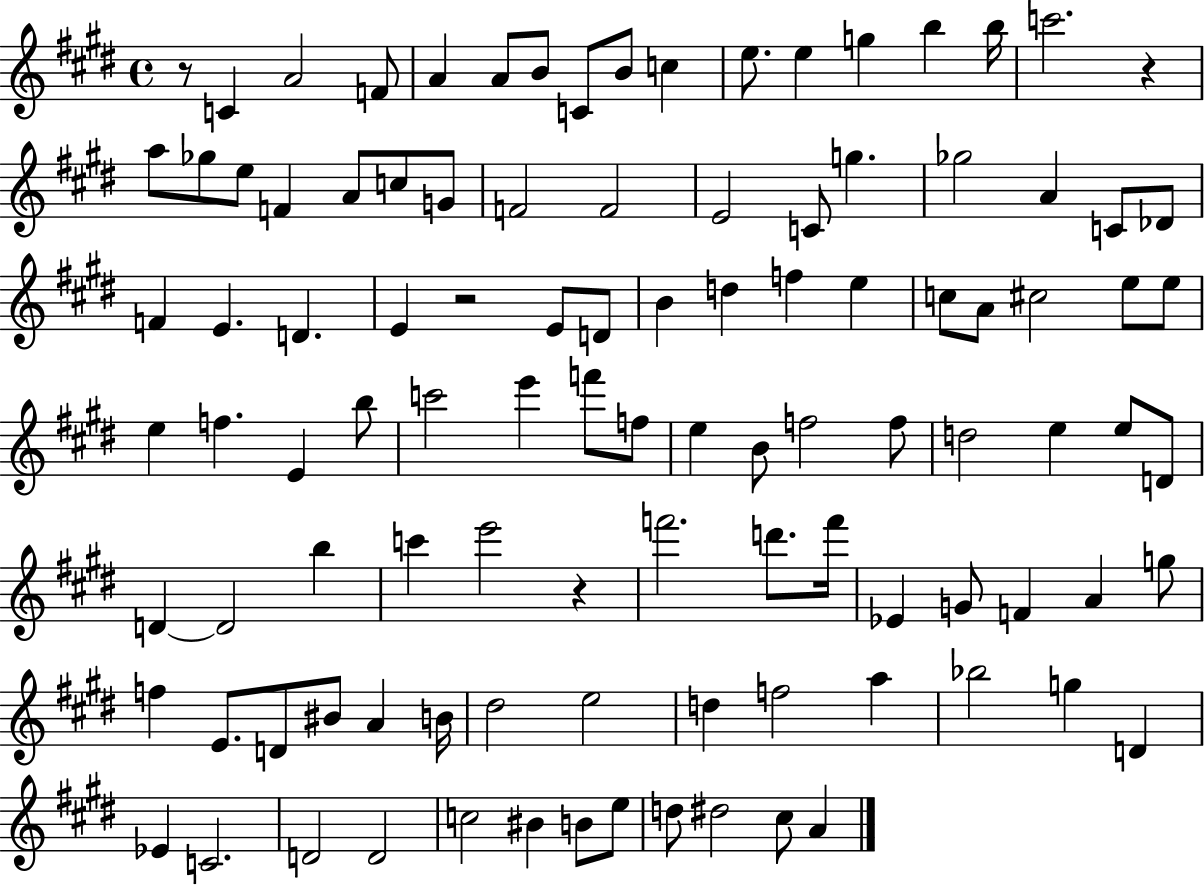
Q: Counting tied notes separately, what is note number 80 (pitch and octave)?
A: A4